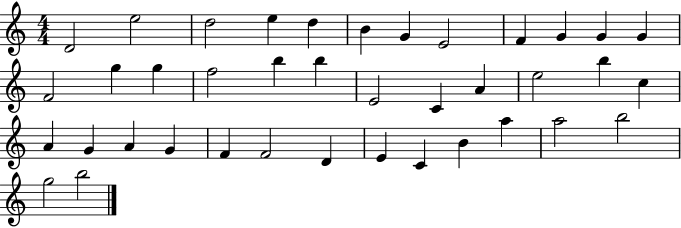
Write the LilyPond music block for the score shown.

{
  \clef treble
  \numericTimeSignature
  \time 4/4
  \key c \major
  d'2 e''2 | d''2 e''4 d''4 | b'4 g'4 e'2 | f'4 g'4 g'4 g'4 | \break f'2 g''4 g''4 | f''2 b''4 b''4 | e'2 c'4 a'4 | e''2 b''4 c''4 | \break a'4 g'4 a'4 g'4 | f'4 f'2 d'4 | e'4 c'4 b'4 a''4 | a''2 b''2 | \break g''2 b''2 | \bar "|."
}